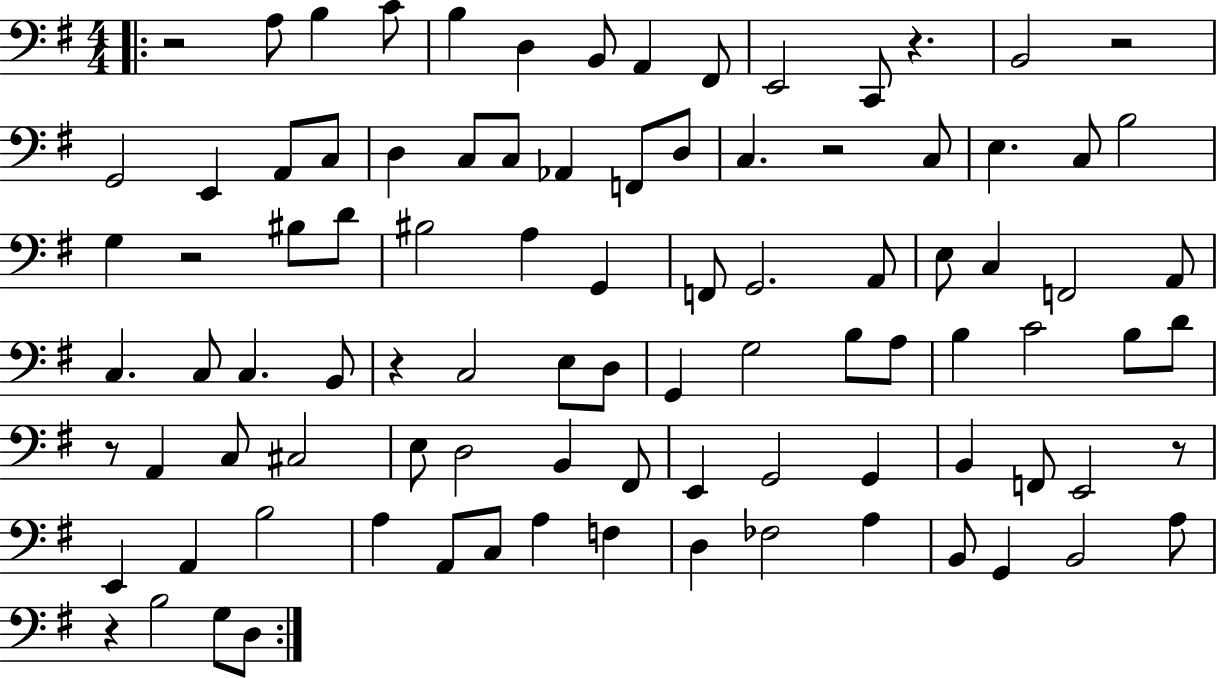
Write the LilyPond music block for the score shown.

{
  \clef bass
  \numericTimeSignature
  \time 4/4
  \key g \major
  \repeat volta 2 { \bar ".|:" r2 a8 b4 c'8 | b4 d4 b,8 a,4 fis,8 | e,2 c,8 r4. | b,2 r2 | \break g,2 e,4 a,8 c8 | d4 c8 c8 aes,4 f,8 d8 | c4. r2 c8 | e4. c8 b2 | \break g4 r2 bis8 d'8 | bis2 a4 g,4 | f,8 g,2. a,8 | e8 c4 f,2 a,8 | \break c4. c8 c4. b,8 | r4 c2 e8 d8 | g,4 g2 b8 a8 | b4 c'2 b8 d'8 | \break r8 a,4 c8 cis2 | e8 d2 b,4 fis,8 | e,4 g,2 g,4 | b,4 f,8 e,2 r8 | \break e,4 a,4 b2 | a4 a,8 c8 a4 f4 | d4 fes2 a4 | b,8 g,4 b,2 a8 | \break r4 b2 g8 d8 | }
}